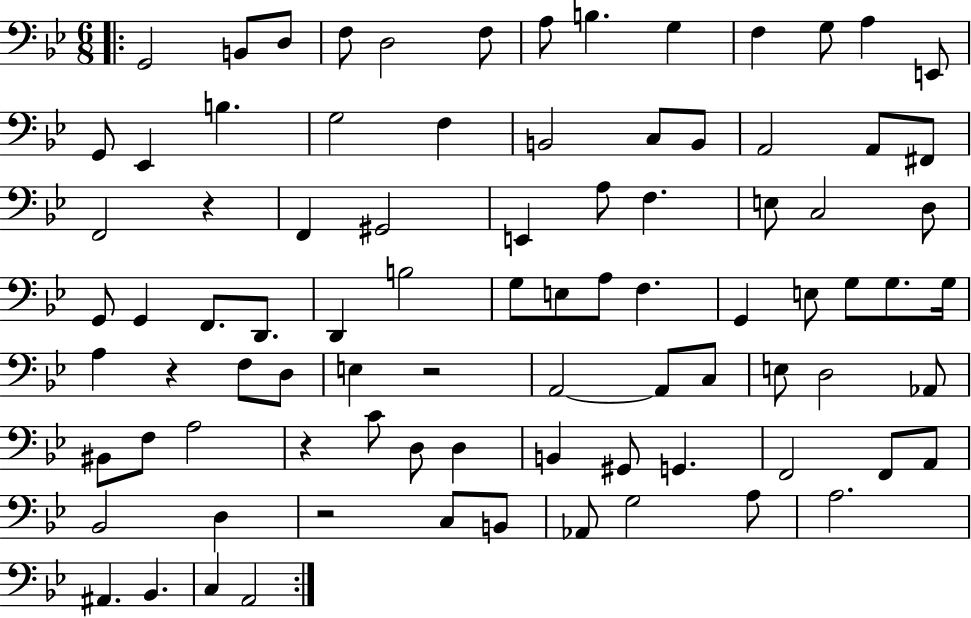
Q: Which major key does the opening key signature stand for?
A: Bb major